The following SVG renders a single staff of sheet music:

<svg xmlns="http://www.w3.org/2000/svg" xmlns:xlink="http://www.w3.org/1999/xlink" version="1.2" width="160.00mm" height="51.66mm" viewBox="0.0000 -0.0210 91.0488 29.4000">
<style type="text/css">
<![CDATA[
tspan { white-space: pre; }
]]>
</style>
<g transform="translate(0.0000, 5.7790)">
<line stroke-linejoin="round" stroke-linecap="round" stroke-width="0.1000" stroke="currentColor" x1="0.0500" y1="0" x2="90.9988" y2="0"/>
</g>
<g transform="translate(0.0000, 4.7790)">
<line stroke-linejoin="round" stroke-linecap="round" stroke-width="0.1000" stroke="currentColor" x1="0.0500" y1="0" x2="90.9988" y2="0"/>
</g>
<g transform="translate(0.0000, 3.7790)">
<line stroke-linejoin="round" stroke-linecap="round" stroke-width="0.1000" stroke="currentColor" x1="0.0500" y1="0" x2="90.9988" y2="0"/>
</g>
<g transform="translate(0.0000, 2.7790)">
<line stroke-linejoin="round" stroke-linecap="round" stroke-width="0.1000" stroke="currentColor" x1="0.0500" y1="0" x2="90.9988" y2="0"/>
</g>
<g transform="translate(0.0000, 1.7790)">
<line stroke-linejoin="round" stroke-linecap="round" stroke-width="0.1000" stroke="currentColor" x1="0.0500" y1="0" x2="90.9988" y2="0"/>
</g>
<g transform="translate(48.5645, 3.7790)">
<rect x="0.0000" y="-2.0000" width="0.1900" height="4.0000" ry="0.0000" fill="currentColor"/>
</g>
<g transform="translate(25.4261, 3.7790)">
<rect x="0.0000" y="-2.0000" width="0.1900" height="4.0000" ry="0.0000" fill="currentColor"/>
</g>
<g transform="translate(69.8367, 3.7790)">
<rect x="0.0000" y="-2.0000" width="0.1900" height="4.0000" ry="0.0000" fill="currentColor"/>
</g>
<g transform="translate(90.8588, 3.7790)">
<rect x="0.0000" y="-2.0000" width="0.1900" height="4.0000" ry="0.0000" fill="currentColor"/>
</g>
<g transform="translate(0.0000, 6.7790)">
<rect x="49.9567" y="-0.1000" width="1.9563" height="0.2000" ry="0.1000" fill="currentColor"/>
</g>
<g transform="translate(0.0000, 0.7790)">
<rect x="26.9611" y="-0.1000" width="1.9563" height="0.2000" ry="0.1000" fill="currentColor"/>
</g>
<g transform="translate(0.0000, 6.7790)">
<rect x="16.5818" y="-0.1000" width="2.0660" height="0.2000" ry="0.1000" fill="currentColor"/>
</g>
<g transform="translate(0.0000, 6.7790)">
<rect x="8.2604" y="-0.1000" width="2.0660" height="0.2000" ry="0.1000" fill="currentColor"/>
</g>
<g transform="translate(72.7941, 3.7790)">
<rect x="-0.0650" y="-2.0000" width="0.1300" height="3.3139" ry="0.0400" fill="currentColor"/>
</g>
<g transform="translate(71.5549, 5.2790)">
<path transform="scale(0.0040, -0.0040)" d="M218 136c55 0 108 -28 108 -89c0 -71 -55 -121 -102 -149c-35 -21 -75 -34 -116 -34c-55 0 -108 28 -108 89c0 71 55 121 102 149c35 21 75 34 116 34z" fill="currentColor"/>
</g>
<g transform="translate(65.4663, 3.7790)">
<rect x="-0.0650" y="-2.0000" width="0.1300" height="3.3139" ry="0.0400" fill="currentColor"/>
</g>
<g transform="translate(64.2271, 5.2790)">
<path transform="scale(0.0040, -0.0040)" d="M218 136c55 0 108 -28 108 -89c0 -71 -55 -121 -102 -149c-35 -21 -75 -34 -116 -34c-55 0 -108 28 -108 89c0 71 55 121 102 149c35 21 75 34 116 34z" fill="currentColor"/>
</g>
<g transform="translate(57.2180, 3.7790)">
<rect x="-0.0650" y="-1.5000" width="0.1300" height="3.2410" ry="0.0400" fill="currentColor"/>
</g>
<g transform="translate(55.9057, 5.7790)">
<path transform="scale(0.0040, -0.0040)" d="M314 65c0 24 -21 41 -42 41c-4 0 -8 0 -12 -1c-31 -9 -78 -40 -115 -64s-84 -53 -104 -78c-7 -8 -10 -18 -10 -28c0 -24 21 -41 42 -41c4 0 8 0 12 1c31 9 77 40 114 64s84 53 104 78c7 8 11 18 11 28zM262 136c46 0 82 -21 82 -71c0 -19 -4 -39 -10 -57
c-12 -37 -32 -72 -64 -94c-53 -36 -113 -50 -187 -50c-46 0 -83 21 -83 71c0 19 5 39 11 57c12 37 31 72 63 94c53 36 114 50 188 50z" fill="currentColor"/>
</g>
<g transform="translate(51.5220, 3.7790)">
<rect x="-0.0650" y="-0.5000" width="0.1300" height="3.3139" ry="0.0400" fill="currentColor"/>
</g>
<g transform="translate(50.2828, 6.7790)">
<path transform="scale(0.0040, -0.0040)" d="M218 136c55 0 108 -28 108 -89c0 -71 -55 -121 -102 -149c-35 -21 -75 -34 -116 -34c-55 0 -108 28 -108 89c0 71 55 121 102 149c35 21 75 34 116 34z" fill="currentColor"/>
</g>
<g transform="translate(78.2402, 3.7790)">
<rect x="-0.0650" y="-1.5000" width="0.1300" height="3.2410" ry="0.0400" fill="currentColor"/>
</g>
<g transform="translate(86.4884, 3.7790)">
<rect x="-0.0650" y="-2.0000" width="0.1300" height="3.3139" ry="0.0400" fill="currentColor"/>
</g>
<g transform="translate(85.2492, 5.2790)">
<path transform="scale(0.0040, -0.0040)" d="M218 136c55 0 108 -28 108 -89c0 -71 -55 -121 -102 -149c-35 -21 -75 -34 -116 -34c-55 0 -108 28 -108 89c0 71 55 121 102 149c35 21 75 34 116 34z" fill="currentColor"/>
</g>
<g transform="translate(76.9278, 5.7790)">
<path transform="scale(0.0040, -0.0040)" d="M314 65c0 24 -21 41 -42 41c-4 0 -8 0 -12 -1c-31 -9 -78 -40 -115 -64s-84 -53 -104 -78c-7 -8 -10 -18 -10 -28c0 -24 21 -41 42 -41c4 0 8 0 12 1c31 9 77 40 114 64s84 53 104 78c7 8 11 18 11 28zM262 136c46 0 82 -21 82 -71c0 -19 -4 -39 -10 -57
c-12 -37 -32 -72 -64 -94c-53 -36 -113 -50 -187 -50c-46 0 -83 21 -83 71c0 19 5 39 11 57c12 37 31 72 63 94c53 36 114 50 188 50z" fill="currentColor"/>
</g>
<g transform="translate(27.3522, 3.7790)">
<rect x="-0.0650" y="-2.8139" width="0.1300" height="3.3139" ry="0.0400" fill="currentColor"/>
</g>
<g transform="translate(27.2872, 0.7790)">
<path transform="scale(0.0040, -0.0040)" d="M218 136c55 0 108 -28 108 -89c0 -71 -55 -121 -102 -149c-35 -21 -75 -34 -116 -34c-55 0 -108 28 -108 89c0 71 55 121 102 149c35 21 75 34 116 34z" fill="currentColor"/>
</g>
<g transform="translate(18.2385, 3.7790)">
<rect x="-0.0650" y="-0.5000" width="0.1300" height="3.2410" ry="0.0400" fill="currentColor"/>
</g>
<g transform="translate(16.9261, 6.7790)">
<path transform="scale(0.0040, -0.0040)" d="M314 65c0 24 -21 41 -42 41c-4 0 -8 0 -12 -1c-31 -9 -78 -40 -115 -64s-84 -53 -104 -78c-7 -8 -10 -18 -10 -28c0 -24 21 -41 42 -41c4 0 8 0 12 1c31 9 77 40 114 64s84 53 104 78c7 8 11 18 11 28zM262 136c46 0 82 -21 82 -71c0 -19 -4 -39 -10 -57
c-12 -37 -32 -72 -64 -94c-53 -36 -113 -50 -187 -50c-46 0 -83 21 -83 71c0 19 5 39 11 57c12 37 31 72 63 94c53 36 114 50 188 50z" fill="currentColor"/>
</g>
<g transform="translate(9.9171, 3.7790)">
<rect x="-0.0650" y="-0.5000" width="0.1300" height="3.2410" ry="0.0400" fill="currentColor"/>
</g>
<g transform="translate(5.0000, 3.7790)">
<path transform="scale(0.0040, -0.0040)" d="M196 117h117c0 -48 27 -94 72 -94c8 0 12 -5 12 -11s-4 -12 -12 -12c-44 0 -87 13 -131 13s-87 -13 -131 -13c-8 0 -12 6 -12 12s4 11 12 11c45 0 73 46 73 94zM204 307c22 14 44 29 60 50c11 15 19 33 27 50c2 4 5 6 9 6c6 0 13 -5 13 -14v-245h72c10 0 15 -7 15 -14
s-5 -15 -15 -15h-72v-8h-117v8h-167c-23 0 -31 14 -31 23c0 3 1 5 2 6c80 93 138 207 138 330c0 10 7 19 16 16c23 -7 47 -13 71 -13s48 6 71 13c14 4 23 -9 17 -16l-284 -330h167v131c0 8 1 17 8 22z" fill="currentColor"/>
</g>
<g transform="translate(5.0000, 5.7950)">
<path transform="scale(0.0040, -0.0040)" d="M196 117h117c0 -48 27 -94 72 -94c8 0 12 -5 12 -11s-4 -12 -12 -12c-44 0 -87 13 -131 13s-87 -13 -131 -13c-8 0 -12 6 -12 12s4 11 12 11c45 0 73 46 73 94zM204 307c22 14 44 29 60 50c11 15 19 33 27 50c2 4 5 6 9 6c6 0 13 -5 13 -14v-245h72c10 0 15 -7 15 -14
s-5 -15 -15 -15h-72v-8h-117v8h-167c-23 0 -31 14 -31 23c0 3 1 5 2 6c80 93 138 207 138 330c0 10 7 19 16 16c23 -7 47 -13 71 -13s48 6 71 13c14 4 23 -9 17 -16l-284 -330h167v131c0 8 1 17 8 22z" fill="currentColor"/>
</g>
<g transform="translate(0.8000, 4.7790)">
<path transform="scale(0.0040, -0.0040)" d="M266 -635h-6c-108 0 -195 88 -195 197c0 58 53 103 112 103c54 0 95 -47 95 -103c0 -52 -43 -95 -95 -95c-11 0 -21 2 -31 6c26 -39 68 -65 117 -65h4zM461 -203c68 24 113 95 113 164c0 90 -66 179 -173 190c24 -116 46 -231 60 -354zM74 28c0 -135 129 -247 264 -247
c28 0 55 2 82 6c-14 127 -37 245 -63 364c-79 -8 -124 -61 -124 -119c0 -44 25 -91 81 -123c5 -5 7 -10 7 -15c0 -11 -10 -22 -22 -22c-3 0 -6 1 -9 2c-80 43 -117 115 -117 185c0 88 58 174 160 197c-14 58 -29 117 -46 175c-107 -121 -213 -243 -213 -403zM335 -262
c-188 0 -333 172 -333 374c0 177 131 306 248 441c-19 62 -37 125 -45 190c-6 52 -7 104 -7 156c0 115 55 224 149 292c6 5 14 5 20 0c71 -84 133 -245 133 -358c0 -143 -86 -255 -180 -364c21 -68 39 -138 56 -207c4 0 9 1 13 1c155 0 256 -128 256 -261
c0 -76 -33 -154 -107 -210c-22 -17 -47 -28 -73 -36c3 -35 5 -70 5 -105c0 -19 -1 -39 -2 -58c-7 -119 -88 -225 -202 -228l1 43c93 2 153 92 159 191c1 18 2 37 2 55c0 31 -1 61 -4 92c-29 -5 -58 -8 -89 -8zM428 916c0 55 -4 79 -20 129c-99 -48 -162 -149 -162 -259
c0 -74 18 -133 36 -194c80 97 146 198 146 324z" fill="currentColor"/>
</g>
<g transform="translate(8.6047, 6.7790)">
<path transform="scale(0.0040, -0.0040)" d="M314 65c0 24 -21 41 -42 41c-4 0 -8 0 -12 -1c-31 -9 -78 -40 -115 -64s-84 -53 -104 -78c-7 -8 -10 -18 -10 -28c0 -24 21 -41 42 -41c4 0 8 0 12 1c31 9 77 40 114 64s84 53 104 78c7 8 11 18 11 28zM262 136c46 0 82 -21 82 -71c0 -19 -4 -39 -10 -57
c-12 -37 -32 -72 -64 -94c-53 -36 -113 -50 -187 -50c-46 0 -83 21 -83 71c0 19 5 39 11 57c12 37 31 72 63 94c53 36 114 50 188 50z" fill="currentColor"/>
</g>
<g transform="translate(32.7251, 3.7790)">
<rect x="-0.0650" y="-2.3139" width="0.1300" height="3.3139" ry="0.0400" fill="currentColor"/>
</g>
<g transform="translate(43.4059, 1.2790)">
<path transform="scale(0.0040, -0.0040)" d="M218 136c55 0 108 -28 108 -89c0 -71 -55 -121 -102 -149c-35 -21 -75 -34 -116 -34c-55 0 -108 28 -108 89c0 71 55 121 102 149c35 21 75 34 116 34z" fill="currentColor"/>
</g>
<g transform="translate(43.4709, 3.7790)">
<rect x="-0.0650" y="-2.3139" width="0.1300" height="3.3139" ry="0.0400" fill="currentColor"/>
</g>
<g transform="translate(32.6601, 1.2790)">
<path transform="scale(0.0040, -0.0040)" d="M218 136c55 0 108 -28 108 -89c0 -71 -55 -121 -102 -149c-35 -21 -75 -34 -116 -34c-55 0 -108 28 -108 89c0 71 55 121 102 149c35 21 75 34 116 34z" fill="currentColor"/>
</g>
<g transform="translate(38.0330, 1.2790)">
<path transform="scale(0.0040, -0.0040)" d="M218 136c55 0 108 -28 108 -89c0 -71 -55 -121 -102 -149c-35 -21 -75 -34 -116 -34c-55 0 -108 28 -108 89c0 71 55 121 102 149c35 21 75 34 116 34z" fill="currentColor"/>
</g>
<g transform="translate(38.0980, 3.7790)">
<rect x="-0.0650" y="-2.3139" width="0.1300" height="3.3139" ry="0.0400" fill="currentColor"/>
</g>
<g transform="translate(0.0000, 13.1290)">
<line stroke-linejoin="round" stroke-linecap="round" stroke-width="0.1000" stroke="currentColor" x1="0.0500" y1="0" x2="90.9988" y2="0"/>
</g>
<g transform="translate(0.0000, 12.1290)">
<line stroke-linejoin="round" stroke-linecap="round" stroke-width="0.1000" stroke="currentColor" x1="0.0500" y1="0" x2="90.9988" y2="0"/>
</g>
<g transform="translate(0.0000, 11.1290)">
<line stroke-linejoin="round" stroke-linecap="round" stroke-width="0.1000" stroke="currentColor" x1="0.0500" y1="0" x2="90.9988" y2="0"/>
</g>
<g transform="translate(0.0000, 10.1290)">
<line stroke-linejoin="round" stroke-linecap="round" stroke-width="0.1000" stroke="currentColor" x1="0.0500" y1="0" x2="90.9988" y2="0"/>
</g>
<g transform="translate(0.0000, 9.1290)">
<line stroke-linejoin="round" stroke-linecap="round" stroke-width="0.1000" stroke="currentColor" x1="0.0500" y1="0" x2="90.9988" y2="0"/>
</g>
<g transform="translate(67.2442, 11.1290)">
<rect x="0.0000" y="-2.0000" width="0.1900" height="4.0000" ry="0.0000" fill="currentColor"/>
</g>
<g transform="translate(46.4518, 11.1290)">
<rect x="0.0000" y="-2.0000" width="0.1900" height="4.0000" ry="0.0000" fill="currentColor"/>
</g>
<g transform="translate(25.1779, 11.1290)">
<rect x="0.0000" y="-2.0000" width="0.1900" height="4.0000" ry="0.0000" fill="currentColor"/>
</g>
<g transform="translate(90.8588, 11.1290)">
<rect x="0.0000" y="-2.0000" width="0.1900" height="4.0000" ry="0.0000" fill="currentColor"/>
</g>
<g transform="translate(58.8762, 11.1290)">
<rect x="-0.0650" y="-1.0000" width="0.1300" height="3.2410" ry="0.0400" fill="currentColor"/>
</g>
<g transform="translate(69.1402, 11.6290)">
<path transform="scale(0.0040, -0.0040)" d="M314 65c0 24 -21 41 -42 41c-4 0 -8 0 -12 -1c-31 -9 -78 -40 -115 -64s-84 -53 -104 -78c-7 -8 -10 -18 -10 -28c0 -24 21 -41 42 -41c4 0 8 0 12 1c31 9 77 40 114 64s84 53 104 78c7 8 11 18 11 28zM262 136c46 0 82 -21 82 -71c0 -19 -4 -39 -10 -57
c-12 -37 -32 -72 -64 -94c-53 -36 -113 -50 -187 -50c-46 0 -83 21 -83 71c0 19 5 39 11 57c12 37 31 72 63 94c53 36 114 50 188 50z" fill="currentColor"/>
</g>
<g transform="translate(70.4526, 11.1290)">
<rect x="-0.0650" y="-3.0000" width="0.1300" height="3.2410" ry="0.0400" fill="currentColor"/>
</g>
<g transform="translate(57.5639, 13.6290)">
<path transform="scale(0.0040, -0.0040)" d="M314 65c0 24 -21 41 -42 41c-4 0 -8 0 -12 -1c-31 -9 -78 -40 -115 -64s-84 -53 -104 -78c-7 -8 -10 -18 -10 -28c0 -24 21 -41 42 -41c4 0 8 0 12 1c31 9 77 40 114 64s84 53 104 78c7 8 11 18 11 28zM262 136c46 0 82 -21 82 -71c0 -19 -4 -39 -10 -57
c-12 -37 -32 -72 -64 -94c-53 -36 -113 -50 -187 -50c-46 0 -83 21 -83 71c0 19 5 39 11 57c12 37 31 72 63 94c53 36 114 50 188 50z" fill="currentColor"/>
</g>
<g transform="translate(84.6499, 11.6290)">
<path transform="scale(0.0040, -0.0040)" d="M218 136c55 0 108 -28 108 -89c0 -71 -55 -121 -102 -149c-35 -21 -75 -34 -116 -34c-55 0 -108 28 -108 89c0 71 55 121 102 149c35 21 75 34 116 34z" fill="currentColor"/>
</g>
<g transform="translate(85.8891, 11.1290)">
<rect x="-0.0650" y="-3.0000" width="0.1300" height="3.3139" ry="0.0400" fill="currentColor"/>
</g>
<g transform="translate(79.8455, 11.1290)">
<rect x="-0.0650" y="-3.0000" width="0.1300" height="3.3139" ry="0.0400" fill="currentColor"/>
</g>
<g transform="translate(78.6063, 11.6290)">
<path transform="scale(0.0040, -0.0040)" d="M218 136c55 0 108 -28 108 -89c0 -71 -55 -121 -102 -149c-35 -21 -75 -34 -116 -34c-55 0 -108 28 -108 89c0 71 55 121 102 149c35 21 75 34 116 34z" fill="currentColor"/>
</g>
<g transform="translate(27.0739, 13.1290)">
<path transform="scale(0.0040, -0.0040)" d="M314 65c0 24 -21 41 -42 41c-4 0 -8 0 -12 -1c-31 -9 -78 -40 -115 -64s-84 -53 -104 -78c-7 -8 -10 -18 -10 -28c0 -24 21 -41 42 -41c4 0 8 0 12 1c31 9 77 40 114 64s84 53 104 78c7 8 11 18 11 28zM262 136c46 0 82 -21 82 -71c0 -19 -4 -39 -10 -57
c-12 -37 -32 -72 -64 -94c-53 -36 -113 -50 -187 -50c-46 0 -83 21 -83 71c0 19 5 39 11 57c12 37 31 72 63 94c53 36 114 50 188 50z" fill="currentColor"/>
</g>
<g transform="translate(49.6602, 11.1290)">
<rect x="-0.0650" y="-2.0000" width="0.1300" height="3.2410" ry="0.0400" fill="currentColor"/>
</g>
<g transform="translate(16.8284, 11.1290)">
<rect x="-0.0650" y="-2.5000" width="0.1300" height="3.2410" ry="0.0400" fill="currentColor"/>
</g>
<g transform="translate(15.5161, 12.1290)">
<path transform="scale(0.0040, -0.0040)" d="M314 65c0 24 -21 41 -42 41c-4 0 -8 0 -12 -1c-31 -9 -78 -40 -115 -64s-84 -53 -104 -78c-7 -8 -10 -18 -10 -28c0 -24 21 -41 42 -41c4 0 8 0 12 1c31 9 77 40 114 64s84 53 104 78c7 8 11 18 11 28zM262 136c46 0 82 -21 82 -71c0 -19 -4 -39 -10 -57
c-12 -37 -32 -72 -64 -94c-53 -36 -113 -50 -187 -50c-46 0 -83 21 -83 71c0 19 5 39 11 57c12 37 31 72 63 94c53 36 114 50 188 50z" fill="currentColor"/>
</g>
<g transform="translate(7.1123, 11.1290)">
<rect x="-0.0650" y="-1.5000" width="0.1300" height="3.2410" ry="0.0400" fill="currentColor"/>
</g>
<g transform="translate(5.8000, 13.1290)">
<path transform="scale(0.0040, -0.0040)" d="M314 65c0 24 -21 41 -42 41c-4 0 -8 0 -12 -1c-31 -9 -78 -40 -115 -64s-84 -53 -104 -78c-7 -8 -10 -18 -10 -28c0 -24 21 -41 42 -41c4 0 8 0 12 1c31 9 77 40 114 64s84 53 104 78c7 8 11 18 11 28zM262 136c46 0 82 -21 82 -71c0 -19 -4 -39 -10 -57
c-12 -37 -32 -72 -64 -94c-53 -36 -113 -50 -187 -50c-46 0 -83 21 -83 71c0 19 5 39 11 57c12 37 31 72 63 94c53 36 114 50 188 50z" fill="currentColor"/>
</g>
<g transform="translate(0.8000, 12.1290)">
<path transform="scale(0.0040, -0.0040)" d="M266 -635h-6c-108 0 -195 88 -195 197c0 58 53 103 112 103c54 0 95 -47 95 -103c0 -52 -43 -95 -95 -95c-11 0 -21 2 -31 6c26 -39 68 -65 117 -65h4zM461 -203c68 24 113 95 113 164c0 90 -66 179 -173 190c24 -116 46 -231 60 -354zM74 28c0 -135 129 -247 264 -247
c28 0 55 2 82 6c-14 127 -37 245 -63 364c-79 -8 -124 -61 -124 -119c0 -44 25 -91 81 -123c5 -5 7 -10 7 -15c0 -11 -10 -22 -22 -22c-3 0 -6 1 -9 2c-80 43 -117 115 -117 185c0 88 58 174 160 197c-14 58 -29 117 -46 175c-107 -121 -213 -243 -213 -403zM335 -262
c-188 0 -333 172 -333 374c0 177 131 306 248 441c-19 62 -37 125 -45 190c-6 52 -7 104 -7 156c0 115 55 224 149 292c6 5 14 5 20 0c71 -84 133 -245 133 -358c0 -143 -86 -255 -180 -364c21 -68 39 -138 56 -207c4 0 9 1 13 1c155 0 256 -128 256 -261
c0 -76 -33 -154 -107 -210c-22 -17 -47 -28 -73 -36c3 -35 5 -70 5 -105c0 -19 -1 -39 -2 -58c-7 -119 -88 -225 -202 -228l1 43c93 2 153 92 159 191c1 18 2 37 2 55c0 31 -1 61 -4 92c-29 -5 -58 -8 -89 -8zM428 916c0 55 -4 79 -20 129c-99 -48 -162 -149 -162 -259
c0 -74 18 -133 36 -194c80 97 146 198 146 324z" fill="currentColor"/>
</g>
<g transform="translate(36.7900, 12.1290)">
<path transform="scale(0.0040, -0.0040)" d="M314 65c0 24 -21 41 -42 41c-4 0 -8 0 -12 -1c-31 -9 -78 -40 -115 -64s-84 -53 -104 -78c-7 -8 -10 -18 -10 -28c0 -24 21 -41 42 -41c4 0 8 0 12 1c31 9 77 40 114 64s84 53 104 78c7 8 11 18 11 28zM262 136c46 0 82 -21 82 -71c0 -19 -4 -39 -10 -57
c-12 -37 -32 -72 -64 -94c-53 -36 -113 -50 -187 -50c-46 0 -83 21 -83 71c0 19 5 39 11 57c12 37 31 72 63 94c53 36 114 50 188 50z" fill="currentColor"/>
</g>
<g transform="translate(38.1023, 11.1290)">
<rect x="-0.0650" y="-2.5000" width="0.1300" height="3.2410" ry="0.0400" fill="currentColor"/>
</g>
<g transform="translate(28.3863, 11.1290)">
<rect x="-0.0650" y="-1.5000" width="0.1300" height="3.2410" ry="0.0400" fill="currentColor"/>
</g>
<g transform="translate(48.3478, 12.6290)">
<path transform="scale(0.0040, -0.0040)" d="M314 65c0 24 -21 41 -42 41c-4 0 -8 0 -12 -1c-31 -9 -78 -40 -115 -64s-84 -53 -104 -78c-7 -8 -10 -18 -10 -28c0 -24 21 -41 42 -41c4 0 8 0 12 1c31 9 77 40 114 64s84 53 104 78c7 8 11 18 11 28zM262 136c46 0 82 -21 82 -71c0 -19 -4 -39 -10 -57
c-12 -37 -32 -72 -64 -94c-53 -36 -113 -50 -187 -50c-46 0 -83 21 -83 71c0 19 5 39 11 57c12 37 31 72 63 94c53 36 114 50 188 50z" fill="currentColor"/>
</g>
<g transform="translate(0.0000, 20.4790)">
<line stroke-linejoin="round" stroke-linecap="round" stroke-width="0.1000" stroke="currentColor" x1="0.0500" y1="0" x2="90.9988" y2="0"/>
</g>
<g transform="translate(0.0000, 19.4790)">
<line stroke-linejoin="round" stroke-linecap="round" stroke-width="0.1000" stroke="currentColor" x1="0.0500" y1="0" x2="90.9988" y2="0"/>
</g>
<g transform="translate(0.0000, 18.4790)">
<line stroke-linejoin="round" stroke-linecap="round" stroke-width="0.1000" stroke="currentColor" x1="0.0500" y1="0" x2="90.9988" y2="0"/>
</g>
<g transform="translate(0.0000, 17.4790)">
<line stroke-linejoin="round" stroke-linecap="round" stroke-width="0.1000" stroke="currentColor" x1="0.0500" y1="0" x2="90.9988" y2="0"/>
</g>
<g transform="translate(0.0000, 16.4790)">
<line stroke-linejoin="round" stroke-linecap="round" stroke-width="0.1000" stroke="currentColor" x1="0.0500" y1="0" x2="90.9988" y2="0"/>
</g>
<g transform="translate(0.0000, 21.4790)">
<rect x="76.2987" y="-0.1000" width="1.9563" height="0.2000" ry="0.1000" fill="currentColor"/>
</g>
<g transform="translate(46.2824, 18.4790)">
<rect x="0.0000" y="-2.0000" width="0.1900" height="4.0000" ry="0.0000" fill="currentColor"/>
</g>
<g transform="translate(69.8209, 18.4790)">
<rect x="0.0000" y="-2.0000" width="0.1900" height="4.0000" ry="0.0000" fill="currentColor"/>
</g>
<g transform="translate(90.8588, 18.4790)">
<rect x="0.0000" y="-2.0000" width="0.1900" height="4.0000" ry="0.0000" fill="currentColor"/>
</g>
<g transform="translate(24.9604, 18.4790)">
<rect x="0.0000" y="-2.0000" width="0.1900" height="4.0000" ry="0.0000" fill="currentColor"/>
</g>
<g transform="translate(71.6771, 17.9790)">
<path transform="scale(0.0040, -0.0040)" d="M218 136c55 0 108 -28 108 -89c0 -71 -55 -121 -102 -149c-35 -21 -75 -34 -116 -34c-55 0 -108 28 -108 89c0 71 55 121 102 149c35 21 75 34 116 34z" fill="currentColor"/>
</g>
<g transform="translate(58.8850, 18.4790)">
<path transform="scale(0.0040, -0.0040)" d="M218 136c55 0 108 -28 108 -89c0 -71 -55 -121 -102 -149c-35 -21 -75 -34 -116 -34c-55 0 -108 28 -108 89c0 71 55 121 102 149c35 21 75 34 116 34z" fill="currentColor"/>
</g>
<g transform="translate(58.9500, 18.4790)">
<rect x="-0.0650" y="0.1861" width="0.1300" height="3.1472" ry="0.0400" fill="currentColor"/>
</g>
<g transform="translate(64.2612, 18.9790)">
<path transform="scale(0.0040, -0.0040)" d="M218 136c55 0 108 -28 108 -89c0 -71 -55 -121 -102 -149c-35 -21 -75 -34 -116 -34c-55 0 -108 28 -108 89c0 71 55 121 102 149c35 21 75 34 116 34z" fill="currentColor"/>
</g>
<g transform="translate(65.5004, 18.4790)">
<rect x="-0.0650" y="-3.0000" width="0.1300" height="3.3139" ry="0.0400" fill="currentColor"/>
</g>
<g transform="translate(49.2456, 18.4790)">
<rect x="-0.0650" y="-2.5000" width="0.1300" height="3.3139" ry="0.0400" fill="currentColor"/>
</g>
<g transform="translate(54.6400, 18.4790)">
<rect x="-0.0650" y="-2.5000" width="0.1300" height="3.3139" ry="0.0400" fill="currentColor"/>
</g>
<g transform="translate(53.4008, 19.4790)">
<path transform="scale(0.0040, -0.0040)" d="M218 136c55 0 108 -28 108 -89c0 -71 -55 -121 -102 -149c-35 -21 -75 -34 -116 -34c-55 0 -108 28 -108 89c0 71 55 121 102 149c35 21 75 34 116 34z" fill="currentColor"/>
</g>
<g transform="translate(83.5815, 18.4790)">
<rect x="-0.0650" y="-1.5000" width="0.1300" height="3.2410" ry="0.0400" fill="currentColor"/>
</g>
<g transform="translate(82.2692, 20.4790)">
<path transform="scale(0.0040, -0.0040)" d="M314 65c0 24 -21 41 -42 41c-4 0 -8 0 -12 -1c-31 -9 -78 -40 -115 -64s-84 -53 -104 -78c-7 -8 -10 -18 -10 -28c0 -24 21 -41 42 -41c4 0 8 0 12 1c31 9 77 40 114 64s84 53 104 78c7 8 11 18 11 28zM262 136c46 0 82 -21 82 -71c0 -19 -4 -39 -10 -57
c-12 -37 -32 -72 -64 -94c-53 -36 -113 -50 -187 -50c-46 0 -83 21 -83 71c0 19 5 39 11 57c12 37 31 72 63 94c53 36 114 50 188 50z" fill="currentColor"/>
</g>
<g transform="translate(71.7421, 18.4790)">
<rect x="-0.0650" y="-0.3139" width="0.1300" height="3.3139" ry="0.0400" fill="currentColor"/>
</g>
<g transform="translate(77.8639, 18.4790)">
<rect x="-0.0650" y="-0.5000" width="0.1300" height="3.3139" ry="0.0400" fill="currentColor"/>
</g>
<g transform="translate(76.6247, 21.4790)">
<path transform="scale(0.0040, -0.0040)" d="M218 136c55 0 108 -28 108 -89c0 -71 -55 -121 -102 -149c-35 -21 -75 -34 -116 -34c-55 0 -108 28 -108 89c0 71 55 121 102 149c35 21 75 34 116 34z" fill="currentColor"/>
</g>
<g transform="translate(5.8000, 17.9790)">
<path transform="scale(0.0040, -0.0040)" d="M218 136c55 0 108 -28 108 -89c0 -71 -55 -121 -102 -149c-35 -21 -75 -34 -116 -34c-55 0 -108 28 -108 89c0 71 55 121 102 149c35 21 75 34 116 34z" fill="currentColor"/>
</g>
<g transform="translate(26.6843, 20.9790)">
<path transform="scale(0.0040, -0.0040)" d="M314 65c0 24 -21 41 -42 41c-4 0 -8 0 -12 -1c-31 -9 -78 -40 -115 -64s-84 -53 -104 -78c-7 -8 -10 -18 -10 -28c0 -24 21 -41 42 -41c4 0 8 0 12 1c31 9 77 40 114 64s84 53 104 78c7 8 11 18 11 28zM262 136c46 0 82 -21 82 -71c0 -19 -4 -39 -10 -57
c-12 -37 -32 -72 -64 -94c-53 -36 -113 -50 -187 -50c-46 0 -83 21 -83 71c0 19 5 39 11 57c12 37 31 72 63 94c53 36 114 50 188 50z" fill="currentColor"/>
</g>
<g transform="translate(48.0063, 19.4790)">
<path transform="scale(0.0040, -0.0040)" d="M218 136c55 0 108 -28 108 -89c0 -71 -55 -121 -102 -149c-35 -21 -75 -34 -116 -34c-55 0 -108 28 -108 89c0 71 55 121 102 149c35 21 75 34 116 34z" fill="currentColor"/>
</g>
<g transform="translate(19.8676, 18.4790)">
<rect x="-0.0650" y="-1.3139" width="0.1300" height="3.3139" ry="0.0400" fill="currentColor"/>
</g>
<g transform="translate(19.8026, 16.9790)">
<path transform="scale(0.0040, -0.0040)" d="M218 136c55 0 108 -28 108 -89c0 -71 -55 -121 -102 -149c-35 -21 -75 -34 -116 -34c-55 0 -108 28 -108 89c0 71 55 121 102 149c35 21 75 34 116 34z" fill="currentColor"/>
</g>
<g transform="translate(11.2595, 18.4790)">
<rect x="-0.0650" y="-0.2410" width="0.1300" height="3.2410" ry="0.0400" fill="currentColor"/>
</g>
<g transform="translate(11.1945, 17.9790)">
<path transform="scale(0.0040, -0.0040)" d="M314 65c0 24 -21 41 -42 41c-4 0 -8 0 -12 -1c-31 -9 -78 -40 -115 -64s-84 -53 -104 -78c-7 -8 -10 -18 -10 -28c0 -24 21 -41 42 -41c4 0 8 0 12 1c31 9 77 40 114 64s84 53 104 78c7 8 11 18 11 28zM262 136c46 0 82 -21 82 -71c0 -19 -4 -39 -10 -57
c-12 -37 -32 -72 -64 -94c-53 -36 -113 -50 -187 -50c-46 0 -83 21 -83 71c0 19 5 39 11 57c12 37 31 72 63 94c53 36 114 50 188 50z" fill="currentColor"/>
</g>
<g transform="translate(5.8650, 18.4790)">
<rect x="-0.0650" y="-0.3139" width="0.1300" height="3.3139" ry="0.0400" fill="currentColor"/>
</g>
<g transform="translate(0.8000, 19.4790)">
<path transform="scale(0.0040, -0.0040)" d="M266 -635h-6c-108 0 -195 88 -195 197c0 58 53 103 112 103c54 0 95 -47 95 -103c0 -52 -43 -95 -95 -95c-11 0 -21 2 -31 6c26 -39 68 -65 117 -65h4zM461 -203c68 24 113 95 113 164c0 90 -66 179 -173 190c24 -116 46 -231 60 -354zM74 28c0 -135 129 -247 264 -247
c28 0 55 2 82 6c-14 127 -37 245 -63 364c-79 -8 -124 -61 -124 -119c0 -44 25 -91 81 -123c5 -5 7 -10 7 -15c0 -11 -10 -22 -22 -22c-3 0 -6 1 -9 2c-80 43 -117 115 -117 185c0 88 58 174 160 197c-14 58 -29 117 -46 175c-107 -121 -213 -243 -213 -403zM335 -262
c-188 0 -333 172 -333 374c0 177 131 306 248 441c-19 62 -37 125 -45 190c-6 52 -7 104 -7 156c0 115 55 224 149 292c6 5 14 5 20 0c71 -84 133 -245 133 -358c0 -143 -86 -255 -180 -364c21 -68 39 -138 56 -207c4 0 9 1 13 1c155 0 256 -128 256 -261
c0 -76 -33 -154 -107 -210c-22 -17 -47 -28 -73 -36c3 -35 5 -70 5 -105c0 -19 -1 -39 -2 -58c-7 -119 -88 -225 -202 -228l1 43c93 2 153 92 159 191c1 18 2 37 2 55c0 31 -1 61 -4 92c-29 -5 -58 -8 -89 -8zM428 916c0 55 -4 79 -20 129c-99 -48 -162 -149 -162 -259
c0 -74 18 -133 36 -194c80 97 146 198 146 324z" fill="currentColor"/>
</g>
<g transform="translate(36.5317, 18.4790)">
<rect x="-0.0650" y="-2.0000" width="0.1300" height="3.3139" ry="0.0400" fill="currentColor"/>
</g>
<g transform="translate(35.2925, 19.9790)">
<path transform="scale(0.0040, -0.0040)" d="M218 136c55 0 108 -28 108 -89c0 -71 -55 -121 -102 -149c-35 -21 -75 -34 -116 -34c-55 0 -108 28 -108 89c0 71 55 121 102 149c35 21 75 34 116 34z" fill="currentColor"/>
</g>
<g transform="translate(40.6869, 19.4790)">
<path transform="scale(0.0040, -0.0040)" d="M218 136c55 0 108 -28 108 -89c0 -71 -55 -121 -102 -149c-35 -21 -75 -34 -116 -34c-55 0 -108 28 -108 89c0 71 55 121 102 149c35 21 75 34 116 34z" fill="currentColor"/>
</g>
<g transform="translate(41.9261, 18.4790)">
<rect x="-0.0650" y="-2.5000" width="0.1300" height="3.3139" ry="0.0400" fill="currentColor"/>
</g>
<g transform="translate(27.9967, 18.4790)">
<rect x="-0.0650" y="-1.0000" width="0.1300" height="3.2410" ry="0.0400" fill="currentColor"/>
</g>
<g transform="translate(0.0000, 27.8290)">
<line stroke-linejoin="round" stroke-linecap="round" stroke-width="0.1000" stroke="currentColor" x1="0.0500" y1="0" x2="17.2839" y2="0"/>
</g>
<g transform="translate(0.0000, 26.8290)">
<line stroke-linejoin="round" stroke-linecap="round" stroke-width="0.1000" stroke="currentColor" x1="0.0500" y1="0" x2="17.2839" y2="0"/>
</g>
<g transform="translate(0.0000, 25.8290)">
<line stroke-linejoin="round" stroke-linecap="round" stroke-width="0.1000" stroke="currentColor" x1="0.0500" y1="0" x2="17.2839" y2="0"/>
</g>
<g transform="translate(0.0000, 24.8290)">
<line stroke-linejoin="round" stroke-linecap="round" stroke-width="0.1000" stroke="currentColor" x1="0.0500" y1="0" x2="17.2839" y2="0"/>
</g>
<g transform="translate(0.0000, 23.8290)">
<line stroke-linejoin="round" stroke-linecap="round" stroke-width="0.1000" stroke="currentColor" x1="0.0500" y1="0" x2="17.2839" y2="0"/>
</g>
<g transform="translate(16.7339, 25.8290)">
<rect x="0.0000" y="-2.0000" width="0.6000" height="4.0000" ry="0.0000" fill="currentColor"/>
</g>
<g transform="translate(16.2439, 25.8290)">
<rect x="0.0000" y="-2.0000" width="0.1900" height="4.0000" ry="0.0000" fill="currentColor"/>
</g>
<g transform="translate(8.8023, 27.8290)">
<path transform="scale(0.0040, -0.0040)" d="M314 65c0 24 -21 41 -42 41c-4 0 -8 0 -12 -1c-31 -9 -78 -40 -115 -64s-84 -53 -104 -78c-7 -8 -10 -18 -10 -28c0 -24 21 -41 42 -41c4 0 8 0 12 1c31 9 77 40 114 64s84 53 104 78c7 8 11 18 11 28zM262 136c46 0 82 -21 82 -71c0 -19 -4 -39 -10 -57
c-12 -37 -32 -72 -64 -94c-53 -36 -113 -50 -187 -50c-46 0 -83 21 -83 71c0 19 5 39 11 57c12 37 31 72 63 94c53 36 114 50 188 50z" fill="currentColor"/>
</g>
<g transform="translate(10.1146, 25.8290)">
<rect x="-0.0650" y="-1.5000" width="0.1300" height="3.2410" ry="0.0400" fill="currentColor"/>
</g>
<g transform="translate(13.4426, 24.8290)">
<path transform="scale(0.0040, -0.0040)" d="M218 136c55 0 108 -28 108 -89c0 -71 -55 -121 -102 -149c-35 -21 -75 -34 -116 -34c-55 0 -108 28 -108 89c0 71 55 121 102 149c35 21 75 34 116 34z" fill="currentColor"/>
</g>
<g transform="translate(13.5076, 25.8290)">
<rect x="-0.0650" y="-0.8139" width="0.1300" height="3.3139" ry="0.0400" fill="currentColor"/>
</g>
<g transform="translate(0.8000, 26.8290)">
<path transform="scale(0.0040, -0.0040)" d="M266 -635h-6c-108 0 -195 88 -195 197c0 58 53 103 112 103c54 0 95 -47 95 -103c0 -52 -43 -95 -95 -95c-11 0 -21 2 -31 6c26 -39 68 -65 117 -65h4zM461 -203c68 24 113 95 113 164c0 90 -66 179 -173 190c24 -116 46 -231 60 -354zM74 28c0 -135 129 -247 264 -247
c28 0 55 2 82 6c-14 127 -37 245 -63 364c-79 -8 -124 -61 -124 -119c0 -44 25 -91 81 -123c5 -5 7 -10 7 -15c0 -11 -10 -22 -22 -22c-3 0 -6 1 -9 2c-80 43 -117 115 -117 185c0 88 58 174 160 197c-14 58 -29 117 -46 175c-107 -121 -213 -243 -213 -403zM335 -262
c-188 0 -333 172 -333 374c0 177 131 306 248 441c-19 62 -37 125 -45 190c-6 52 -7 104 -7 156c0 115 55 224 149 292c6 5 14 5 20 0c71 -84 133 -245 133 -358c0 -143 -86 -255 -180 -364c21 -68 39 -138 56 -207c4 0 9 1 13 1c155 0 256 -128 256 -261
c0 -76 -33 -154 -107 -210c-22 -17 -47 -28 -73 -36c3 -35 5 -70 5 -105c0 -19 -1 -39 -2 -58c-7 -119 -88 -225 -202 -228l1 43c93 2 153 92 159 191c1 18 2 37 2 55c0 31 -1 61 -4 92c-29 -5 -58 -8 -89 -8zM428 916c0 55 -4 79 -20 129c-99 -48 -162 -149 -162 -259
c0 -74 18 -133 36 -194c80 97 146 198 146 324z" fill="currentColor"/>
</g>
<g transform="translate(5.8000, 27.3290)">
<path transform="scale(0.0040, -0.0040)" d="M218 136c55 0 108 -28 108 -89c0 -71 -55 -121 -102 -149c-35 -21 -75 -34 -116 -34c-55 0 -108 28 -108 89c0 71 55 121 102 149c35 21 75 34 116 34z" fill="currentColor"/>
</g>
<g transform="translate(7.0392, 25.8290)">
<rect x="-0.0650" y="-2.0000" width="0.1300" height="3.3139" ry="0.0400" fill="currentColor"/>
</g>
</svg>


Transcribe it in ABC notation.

X:1
T:
M:4/4
L:1/8
K:C
C4 C4 | a2 g2 g2 g2 | C2 E4 F2 | F2 E4 F2 |
E4 G4 | E4 G4 | F4 D4 | A4 A2 A2 |
c2 c4 e2 | D4 F2 G2 | G2 G2 B2 A2 | c2 C2 E4 |
F2 E4 d2 |]